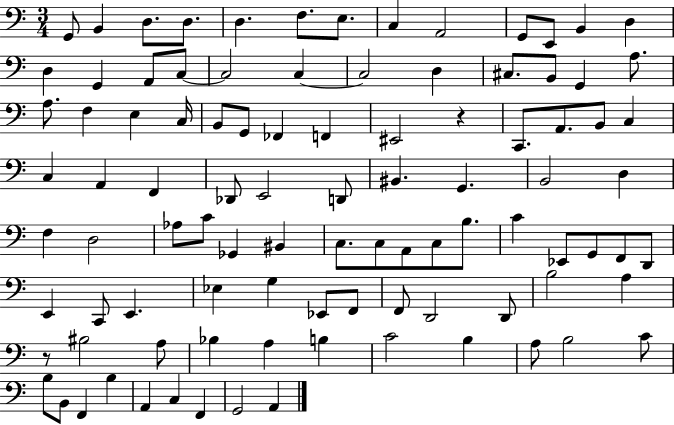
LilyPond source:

{
  \clef bass
  \numericTimeSignature
  \time 3/4
  \key c \major
  g,8 b,4 d8. d8. | d4. f8. e8. | c4 a,2 | g,8 e,8 b,4 d4 | \break d4 g,4 a,8 c8~ | c2 c4~ | c2 d4 | cis8. b,8 g,4 a8. | \break a8. f4 e4 c16 | b,8 g,8 fes,4 f,4 | eis,2 r4 | c,8. a,8. b,8 c4 | \break c4 a,4 f,4 | des,8 e,2 d,8 | bis,4. g,4. | b,2 d4 | \break f4 d2 | aes8 c'8 ges,4 bis,4 | c8. c8 a,8 c8 b8. | c'4 ees,8 g,8 f,8 d,8 | \break e,4 c,8 e,4. | ees4 g4 ees,8 f,8 | f,8 d,2 d,8 | b2 a4 | \break r8 bis2 a8 | bes4 a4 b4 | c'2 b4 | a8 b2 c'8 | \break b8 b,8 f,4 b4 | a,4 c4 f,4 | g,2 a,4 | \bar "|."
}